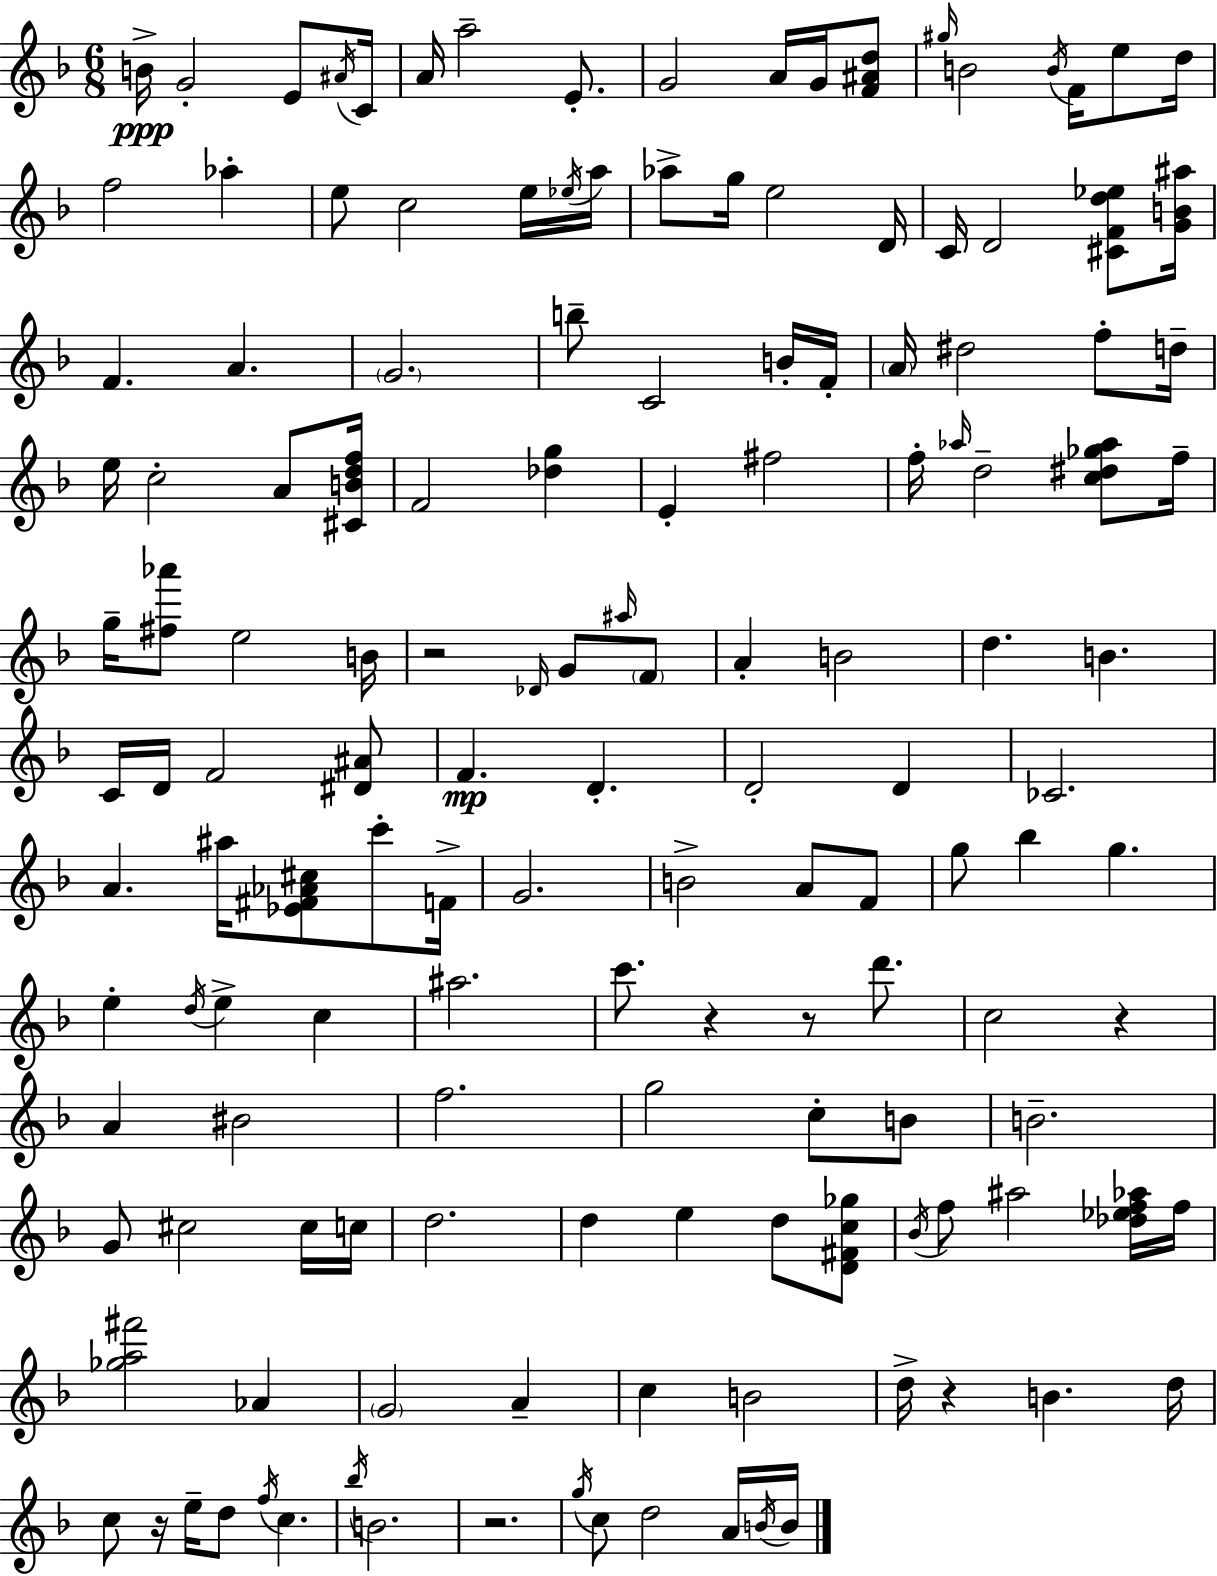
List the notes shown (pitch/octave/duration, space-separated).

B4/s G4/h E4/e {A#4/s} C4/s A4/s A5/h E4/e. G4/h A4/s G4/s [F4,A#4,D5]/e {G#5/s} B4/h {B4/s} F4/s E5/e D5/s F5/h Ab5/q E5/e C5/h E5/s {Eb5/s} A5/s Ab5/e G5/s E5/h D4/s C4/s D4/h [C#4,F4,D5,Eb5]/e [G4,B4,A#5]/s F4/q. A4/q. G4/h. B5/e C4/h B4/s F4/s A4/s D#5/h F5/e D5/s E5/s C5/h A4/e [C#4,B4,D5,F5]/s F4/h [Db5,G5]/q E4/q F#5/h F5/s {Ab5/s} D5/h [C5,D#5,Gb5,Ab5]/e F5/s G5/s [F#5,Ab6]/e E5/h B4/s R/h {Db4/s} G4/e {A#5/s} F4/e A4/q B4/h D5/q. B4/q. C4/s D4/s F4/h [D#4,A#4]/e F4/q. D4/q. D4/h D4/q Cb4/h. A4/q. A#5/s [Eb4,F#4,Ab4,C#5]/e C6/e F4/s G4/h. B4/h A4/e F4/e G5/e Bb5/q G5/q. E5/q {D5/s} E5/q C5/q A#5/h. C6/e. R/q R/e D6/e. C5/h R/q A4/q B#4/h F5/h. G5/h C5/e B4/e B4/h. G4/e C#5/h C#5/s C5/s D5/h. D5/q E5/q D5/e [D4,F#4,C5,Gb5]/e {Bb4/s} F5/e A#5/h [Db5,Eb5,F5,Ab5]/s F5/s [Gb5,A5,F#6]/h Ab4/q G4/h A4/q C5/q B4/h D5/s R/q B4/q. D5/s C5/e R/s E5/s D5/e {F5/s} C5/q. {Bb5/s} B4/h. R/h. {G5/s} C5/e D5/h A4/s {B4/s} B4/s